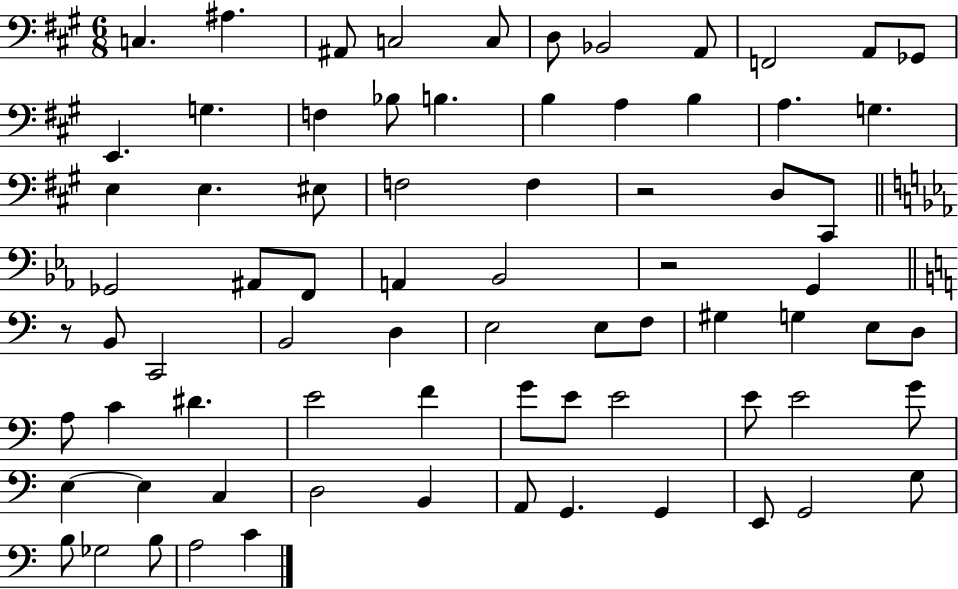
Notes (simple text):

C3/q. A#3/q. A#2/e C3/h C3/e D3/e Bb2/h A2/e F2/h A2/e Gb2/e E2/q. G3/q. F3/q Bb3/e B3/q. B3/q A3/q B3/q A3/q. G3/q. E3/q E3/q. E#3/e F3/h F3/q R/h D3/e C#2/e Gb2/h A#2/e F2/e A2/q Bb2/h R/h G2/q R/e B2/e C2/h B2/h D3/q E3/h E3/e F3/e G#3/q G3/q E3/e D3/e A3/e C4/q D#4/q. E4/h F4/q G4/e E4/e E4/h E4/e E4/h G4/e E3/q E3/q C3/q D3/h B2/q A2/e G2/q. G2/q E2/e G2/h G3/e B3/e Gb3/h B3/e A3/h C4/q